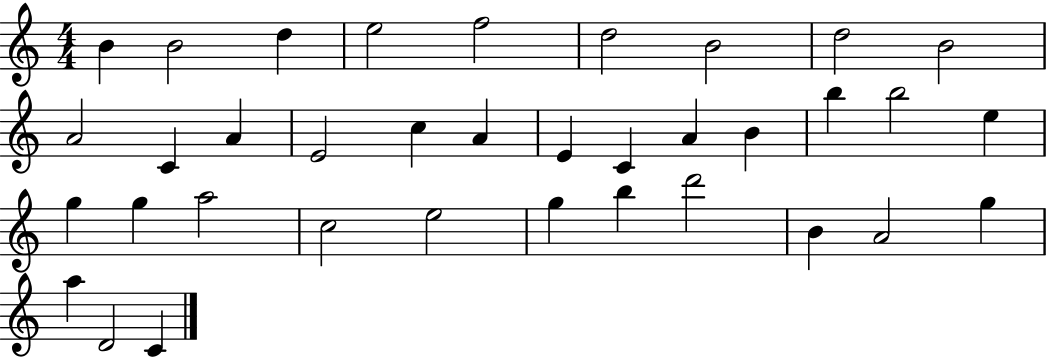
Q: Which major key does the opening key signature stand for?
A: C major